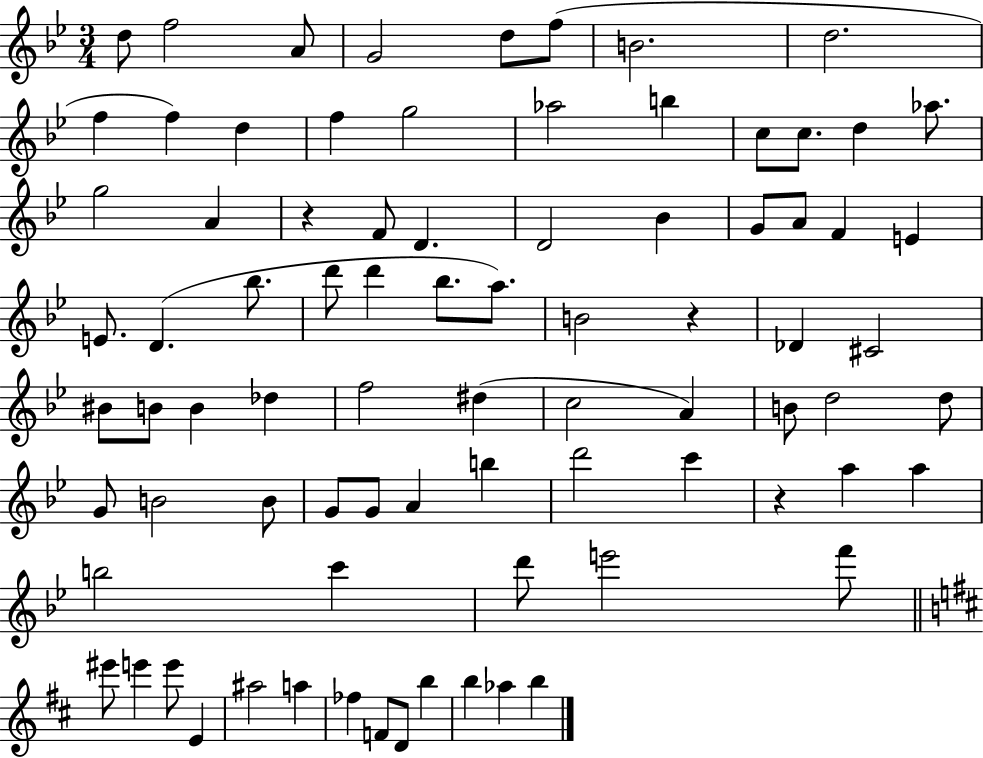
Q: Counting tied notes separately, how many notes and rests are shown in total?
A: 82